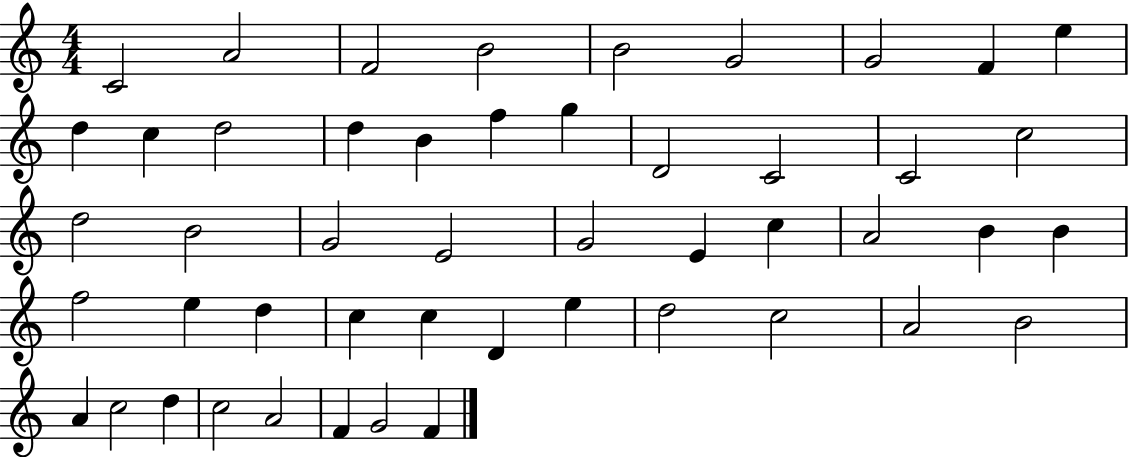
{
  \clef treble
  \numericTimeSignature
  \time 4/4
  \key c \major
  c'2 a'2 | f'2 b'2 | b'2 g'2 | g'2 f'4 e''4 | \break d''4 c''4 d''2 | d''4 b'4 f''4 g''4 | d'2 c'2 | c'2 c''2 | \break d''2 b'2 | g'2 e'2 | g'2 e'4 c''4 | a'2 b'4 b'4 | \break f''2 e''4 d''4 | c''4 c''4 d'4 e''4 | d''2 c''2 | a'2 b'2 | \break a'4 c''2 d''4 | c''2 a'2 | f'4 g'2 f'4 | \bar "|."
}